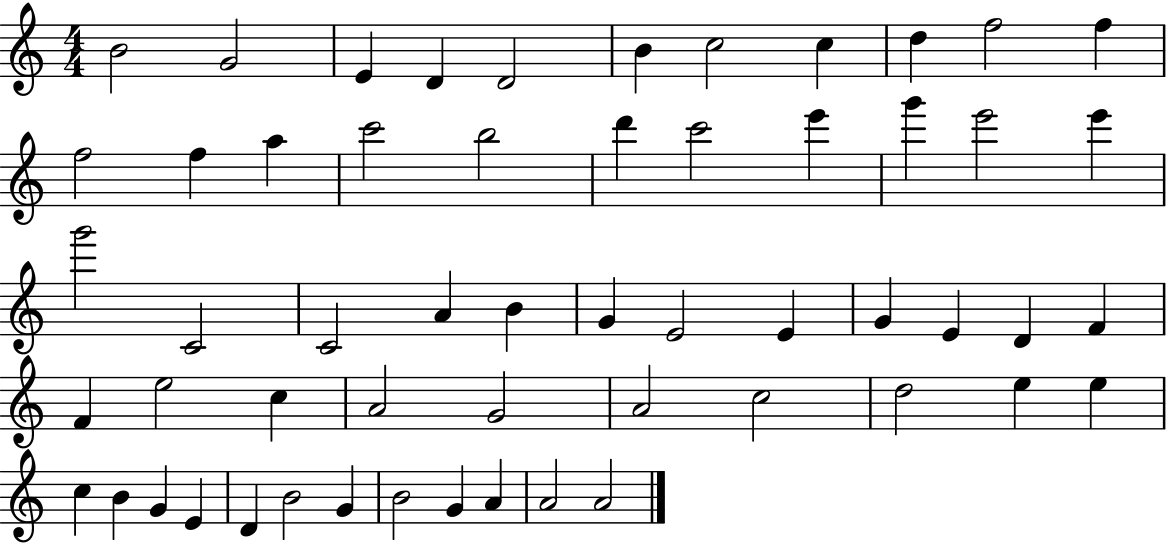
X:1
T:
M:4/4
L:1/8
K:C
B4 G4 | E2 D2 D4 | B2 c4 c2 | d2 f4 f2 |
f4 f2 a2 | c'4 b4 | d'2 c'4 e'2 | g'2 e'4 e'2 |
g'4 C4 | C4 A2 B2 | G2 E4 E2 | G2 E2 D2 F2 |
F2 e4 c2 | A4 G4 | A4 c4 | d4 e2 e2 |
c2 B2 G2 E2 | D2 B4 G2 | B4 G2 A2 | A4 A4 |]